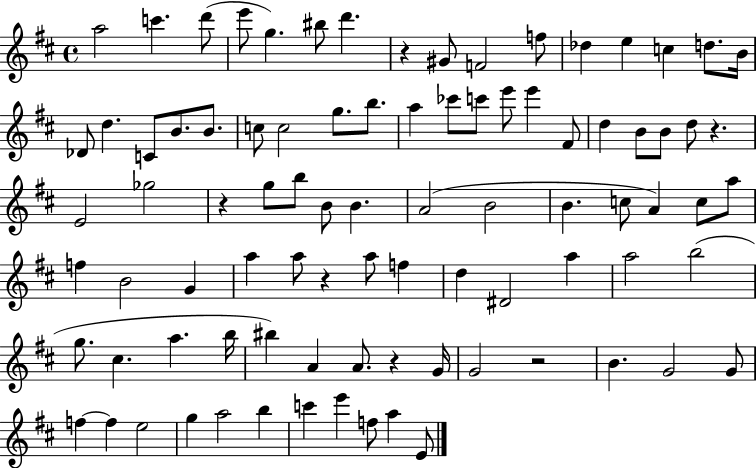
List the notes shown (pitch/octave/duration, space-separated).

A5/h C6/q. D6/e E6/e G5/q. B#5/e D6/q. R/q G#4/e F4/h F5/e Db5/q E5/q C5/q D5/e. B4/s Db4/e D5/q. C4/e B4/e. B4/e. C5/e C5/h G5/e. B5/e. A5/q Cb6/e C6/e E6/e E6/q F#4/e D5/q B4/e B4/e D5/e R/q. E4/h Gb5/h R/q G5/e B5/e B4/e B4/q. A4/h B4/h B4/q. C5/e A4/q C5/e A5/e F5/q B4/h G4/q A5/q A5/e R/q A5/e F5/q D5/q D#4/h A5/q A5/h B5/h G5/e. C#5/q. A5/q. B5/s B#5/q A4/q A4/e. R/q G4/s G4/h R/h B4/q. G4/h G4/e F5/q F5/q E5/h G5/q A5/h B5/q C6/q E6/q F5/e A5/q E4/e